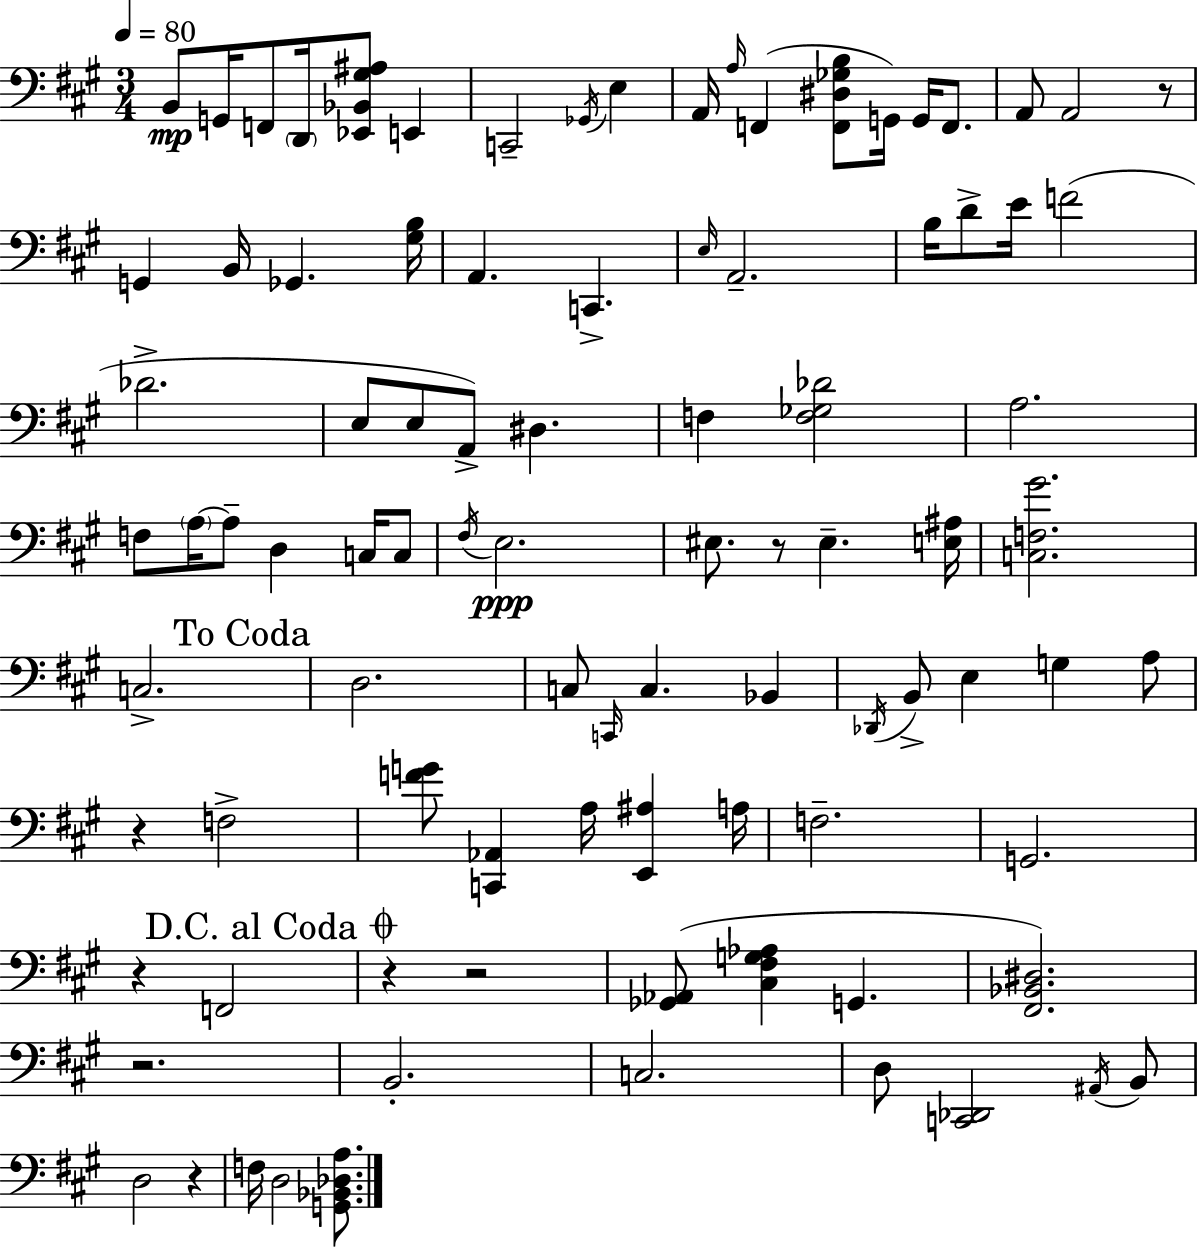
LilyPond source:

{
  \clef bass
  \numericTimeSignature
  \time 3/4
  \key a \major
  \tempo 4 = 80
  b,8\mp g,16 f,8 \parenthesize d,16 <ees, bes, gis ais>8 e,4 | c,2-- \acciaccatura { ges,16 } e4 | a,16 \grace { a16 } f,4( <f, dis ges b>8 g,16) g,16 f,8. | a,8 a,2 r8 | \break g,4 b,16 ges,4. <gis b>16 | a,4. c,4.-> | \grace { e16 } a,2.-- | b16 d'8-> e'16 f'2( | \break des'2.-> | e8 e8 a,8->) dis4. | f4 <f ges des'>2 | a2. | \break f8 \parenthesize a16~ a8-- d4 c16 c8 | \acciaccatura { fis16 } e2.\ppp | eis8. r8 eis4.-- <e ais>16 | <c f gis'>2. | \break c2.-> | \once \override Score.RehearsalMark.break-visibility = #begin-of-line-invisible \once \override Score.RehearsalMark.self-alignment-X = #RIGHT \mark "To Coda" d2. | c8 \grace { c,16 } c4. bes,4 | \acciaccatura { des,16 } b,8-> e4 g4 a8 | \break r4 f2-> | <f' g'>8 <c, aes,>4 a16 <e, ais>4 a16 | f2.-- | g,2. | \break r4 f,2 | \once \override Score.RehearsalMark.break-visibility = #begin-of-line-invisible \once \override Score.RehearsalMark.self-alignment-X = #RIGHT \mark "D.C. al Coda" <>^\markup { \musicglyph "scripts.coda" } r4 r2 | <ges, aes,>8( <cis fis g aes>4 g,4. | <fis, bes, dis>2.) | \break r2. | b,2.-. | c2. | d8 <c, des,>2 \acciaccatura { ais,16 } b,8 | \break d2 r4 | f16 d2 <g, bes, des a>8. | \bar "|."
}